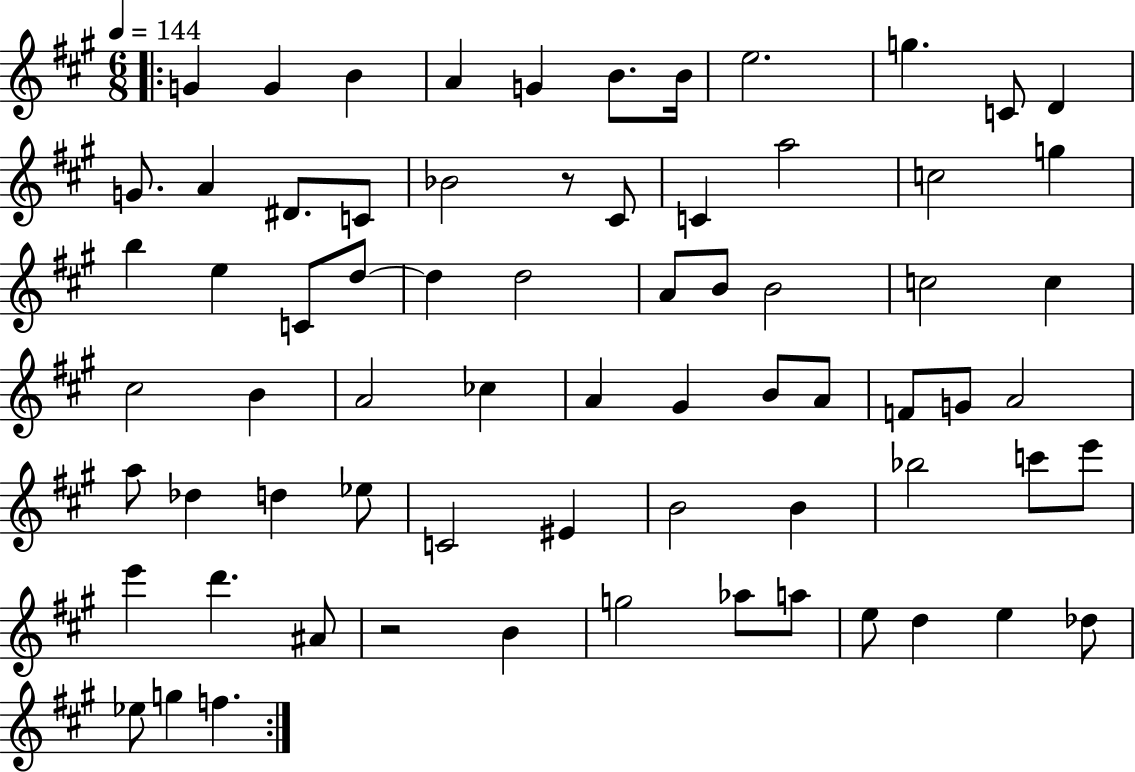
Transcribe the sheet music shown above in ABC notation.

X:1
T:
M:6/8
L:1/8
Q:1/4=144
K:A
|: =G2 =G2 B2 | A2 =G2 B3/2 B/2 | e6 | =g3 =C D2 |
=G3/2 A2 ^D3/2 =C | _B4 z C | =C2 a4 | =c4 =g2 |
b2 e2 =C d- | d2 d4 | A B B4 | =c4 =c2 |
c4 B2 | A4 _c2 | A2 G2 B A | =F =G A4 |
a _d2 =d2 _e | =C4 ^E2 | B4 B2 | _b4 =c' e' |
e'2 d'3 ^A | z4 B2 | =g4 _a =a | e d2 e2 _d |
_e =g2 =f3 :|